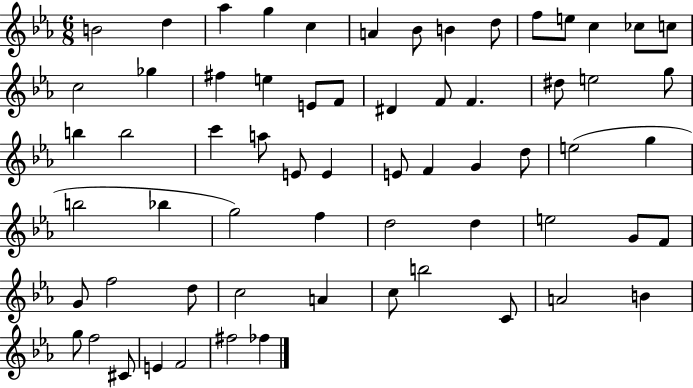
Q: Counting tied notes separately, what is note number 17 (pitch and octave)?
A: F#5